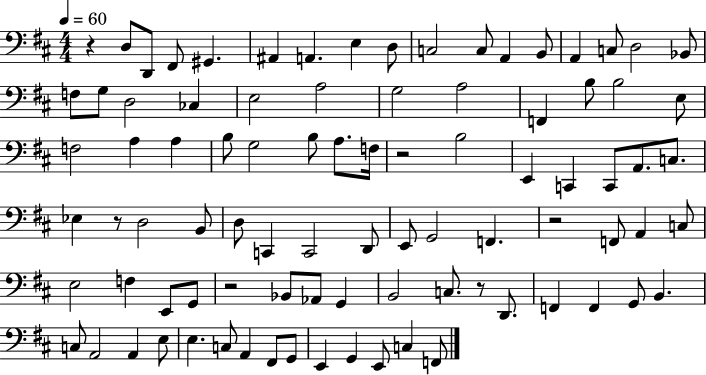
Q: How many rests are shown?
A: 6